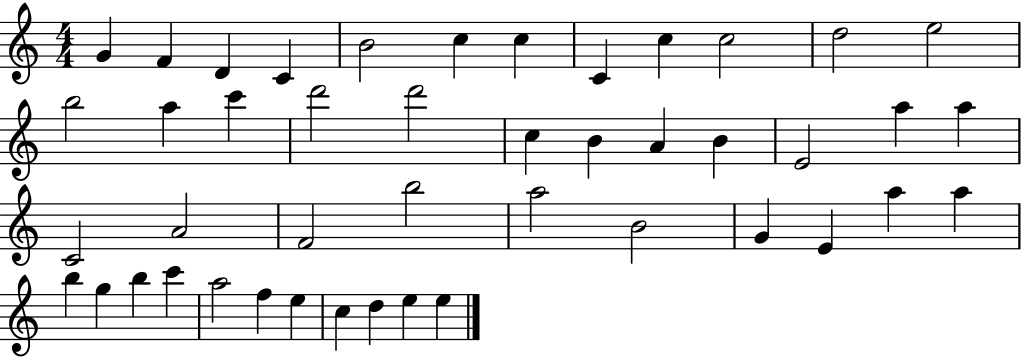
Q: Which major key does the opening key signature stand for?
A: C major